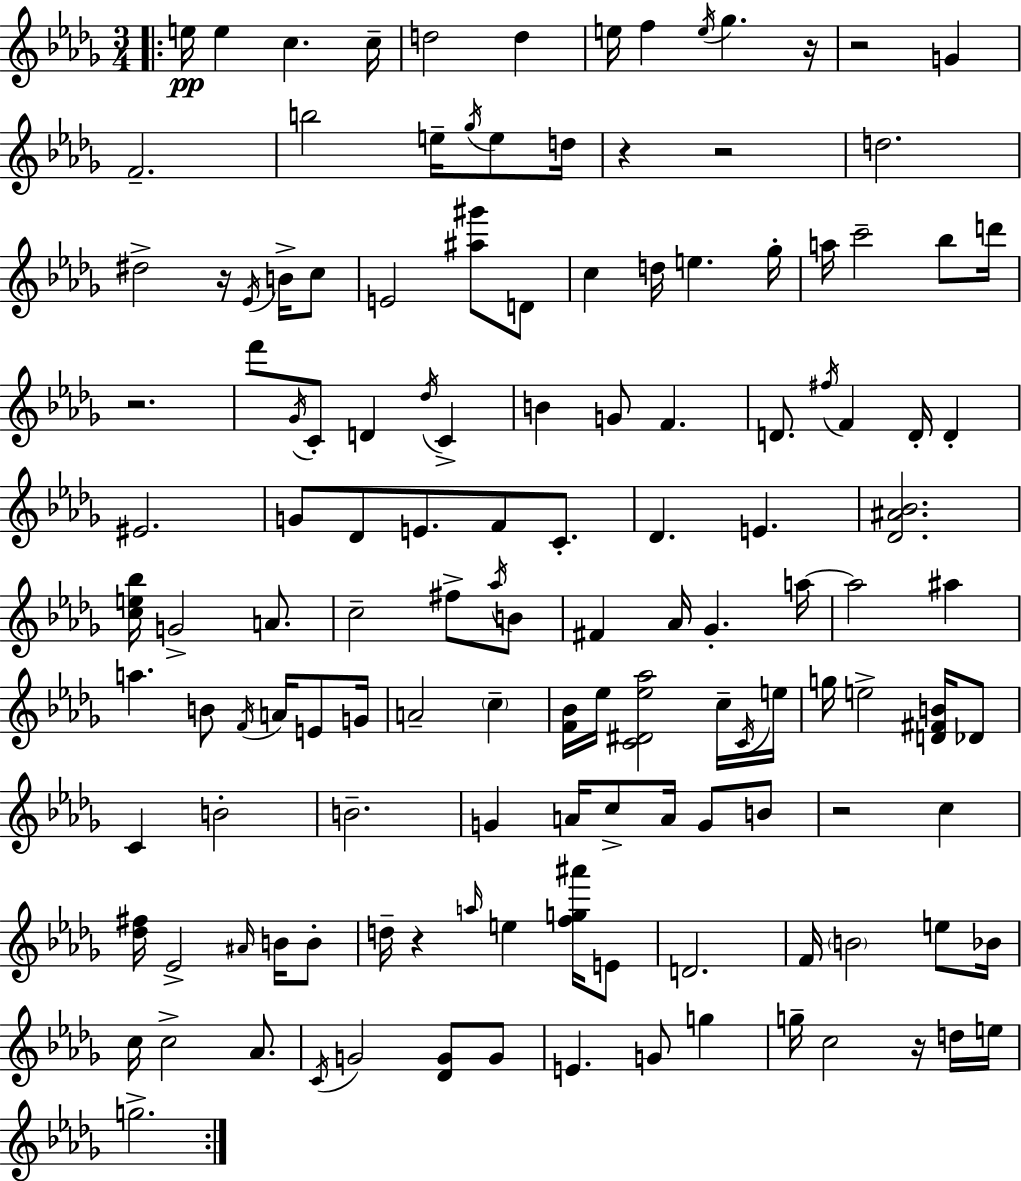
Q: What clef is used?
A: treble